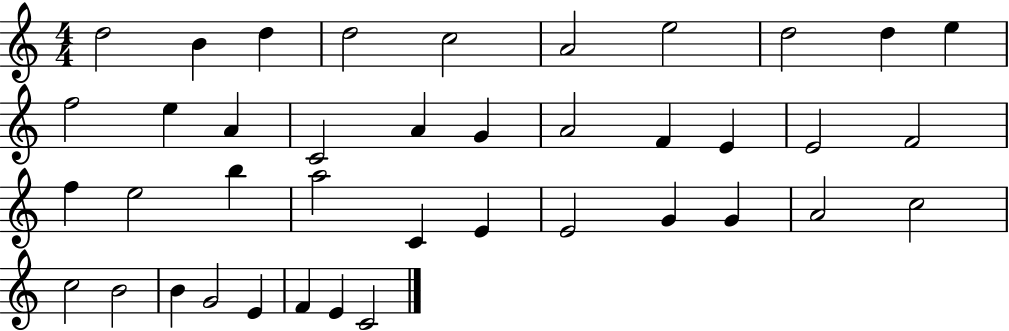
X:1
T:
M:4/4
L:1/8
K:C
d4 B2 d2 | d4 c4 | A4 e4 | d4 d2 e2 |
f4 e2 A2 | C4 A2 G2 | A4 F2 E2 | E4 F4 |
f2 e4 b2 | a4 C2 E2 | E4 G2 G2 | A4 c4 |
c4 B4 | B2 G4 E2 | F2 E2 C4 |]